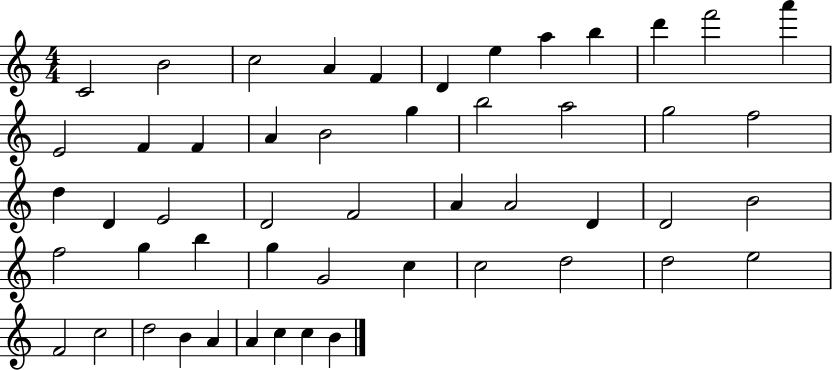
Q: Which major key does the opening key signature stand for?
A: C major